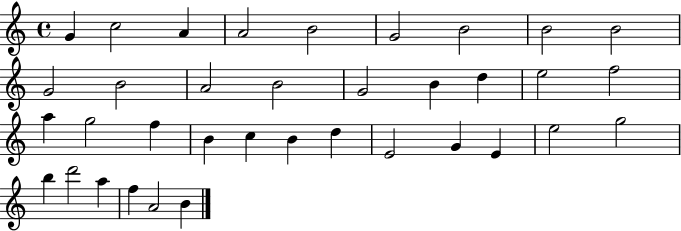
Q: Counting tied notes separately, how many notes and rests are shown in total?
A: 36